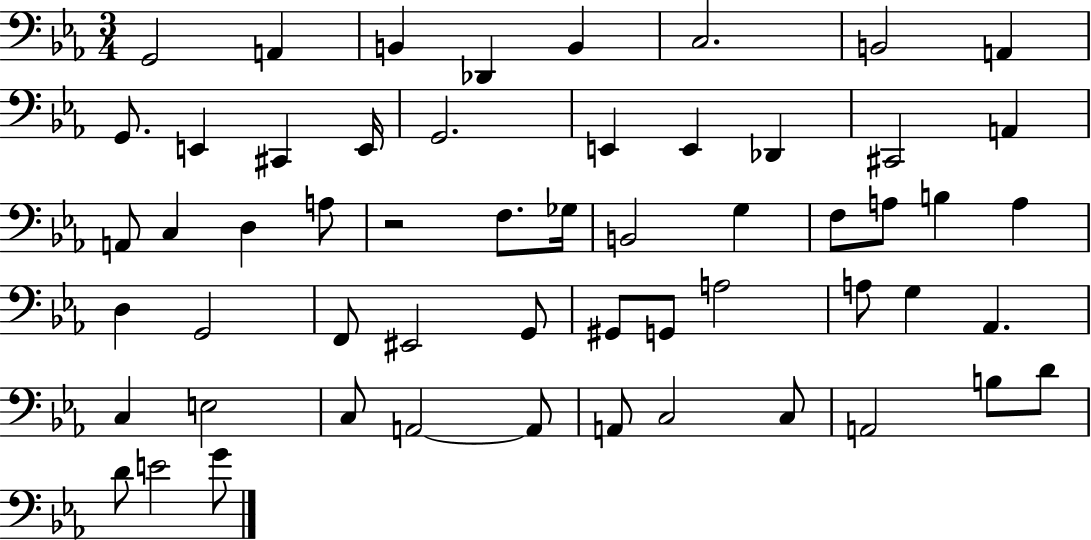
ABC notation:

X:1
T:
M:3/4
L:1/8
K:Eb clef=bass
G,,4 =A,,2 | =B,,2 _D,,2 =B,,2 | C,6 | =B,,4 =A,,2 |
G,,3/2 =E,,2 ^C,,2 =E,,/2 | G,,6 | =E,,2 =E,,2 _D,,2 | ^C,,4 =A,,2 |
=A,, C,2 D,2 =A, | z4 F,3/2 _G,/2 | =B,,4 G,2 | F, =A, =B,2 =A,2 |
D,2 G,,4 | F,, ^E,,4 G,, | ^G,, =G,, =A,4 | =A, G,2 _A,,3 |
C,2 =E,4 | C, =A,,4- =A,, | =A,, C,4 C, | =A,,4 =B, D |
D =E4 G |]